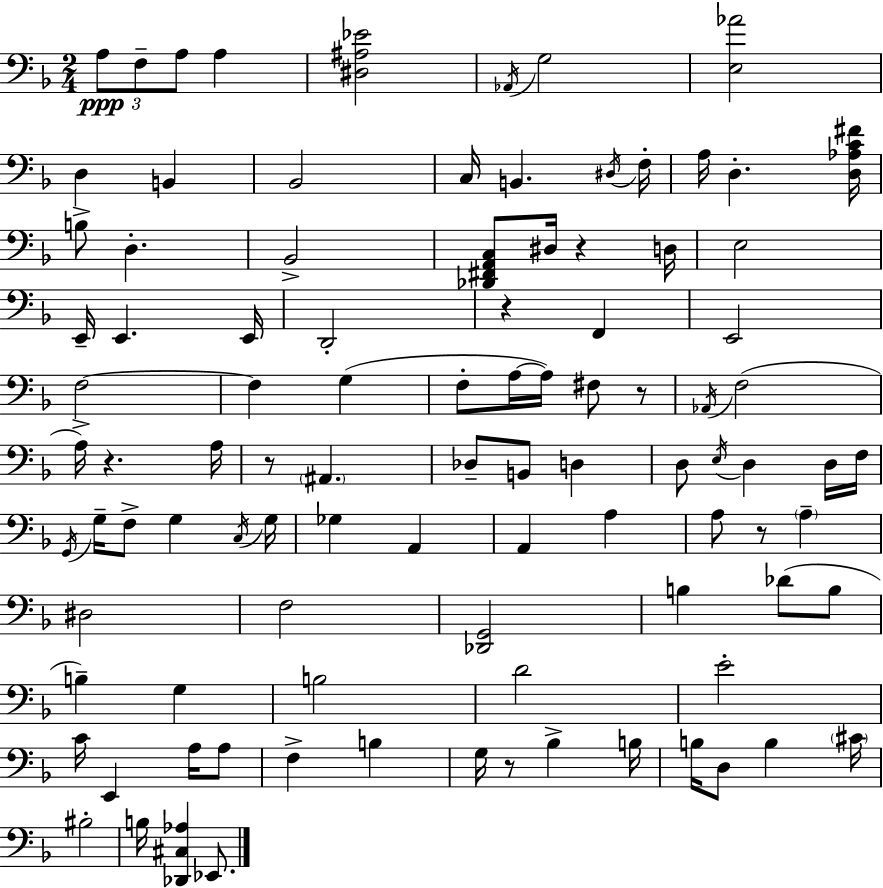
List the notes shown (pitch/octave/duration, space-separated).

3(A3/e F3/e A3/e) A3/q [D#3,A#3,Eb4]/h {Ab2/s} G3/h [E3,Ab4]/h D3/q B2/q Bb2/h C3/s B2/q. {D#3/s} F3/s A3/s D3/q. [D3,Ab3,C4,F#4]/s B3/e D3/q. Bb2/h [Db2,F#2,A2,C3]/e D#3/s R/q D3/s E3/h E2/s E2/q. E2/s D2/h R/q F2/q E2/h F3/h F3/q G3/q F3/e A3/s A3/s F#3/e R/e {Ab2/s} F3/h A3/s R/q. A3/s R/e A#2/q. Db3/e B2/e D3/q D3/e {E3/s} D3/q D3/s F3/s {G2/s} G3/s F3/e G3/q {C3/s} G3/s Gb3/q A2/q A2/q A3/q A3/e R/e A3/q D#3/h F3/h [Db2,G2]/h B3/q Db4/e B3/e B3/q G3/q B3/h D4/h E4/h C4/s E2/q A3/s A3/e F3/q B3/q G3/s R/e Bb3/q B3/s B3/s D3/e B3/q C#4/s B#3/h B3/s [Db2,C#3,Ab3]/q Eb2/e.